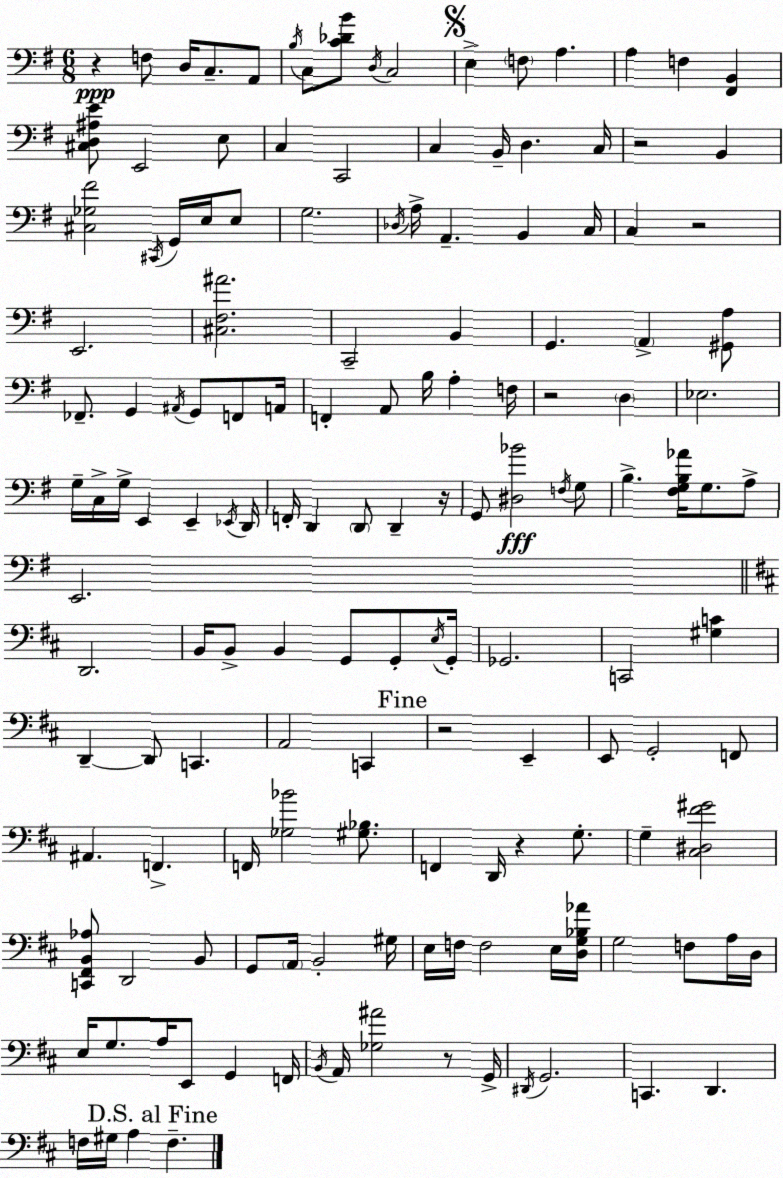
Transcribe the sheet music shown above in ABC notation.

X:1
T:
M:6/8
L:1/8
K:G clef=bass
!ppp!z2 =F, D,/2 !tenuto!C,3/2 A,, | {/B,/2} C, [C_DB] {/=D,/2} C,4 !segno!| !accent!E,2 =F, A,3 | A,2 =F,2 [^F,,B,,]2 |
[^C,D,^A,E] E,,4 E, | C,2 C,,4 | C,2 !tenuto!B,,/2 D,3 C,/2 | z4 B,,2 |
[^C,_G,F]4 {/^C,,/2} =G,,/2 E,/2 E, | G,6 | {/_D,/2} !accent!A,/2 !tenuto!A,,3 B,,2 C,/2 | C,2 z4 |
E,,6 | [^C,F,^A]6 | !tenuto!C,,4 B,,2 | G,,3 !accent!A,,2 [^G,,A,] |
!tenuto!_F,,3/2 G,,2 {/^A,,/2} G,, =F,, =A,,/2 | .=F,,2 A,, B,/2 .A,2 =F,/2 | z4 D,2 | _E,6 |
!tenuto!G,/2 !accent!C,/2 !accent!G,/2 E,,2 !tenuto!E,,2 {/_E,,/2} D,,/2 | .=F,,/2 D,,2 D,, !tenuto!D,,2 z/2 | G,, !fff![^D,_B]4 {/=F,/2} G, | !accent!B,3 [F,G,B,_A]/2 G,3/2 !accent!=A, |
E,,6 ||
K:Bm clef=bass
D,,6 | B,,/2 !accent!B,, B,,2 G,, .G,, {/E,/2} .G,,/2 | _G,,6 | =C,,4 [^G,=C]2 |
!tenuto!D,,2- D,, =C,,3 | A,,4 =C,,2 "^Fine"| z4 !tenuto!E,,2 | E,, .G,,4 =F,, |
^A,,3 !accent!=F,,3 | =F,,/2 [_G,_B]4 [^G,_B,]3/2 | =F,,2 D,,/2 z2 .G,3/2 | !tenuto!G,2 [C,^D,F^G]4 |
[=C,,F,,B,,_A,] D,,4 B,, | G,, A,,/2 .B,,4 ^G,/2 | E,/2 =F,/2 =F,4 E,/2 [D,G,_B,_A]/2 | G,4 =F, A,/2 D,/2 |
E,/2 G,3/2 A,/2 E,, G,,2 =F,,/2 | {/B,,/2} A,,/2 [_G,^A]4 z !accent!=G,,/2 | {/^D,,/2} G,,6 | =C,,3 D,,3 |
=F,/2 ^G,/2 A,2 !tenuto!=F,3 "^D.S. al Fine"|]